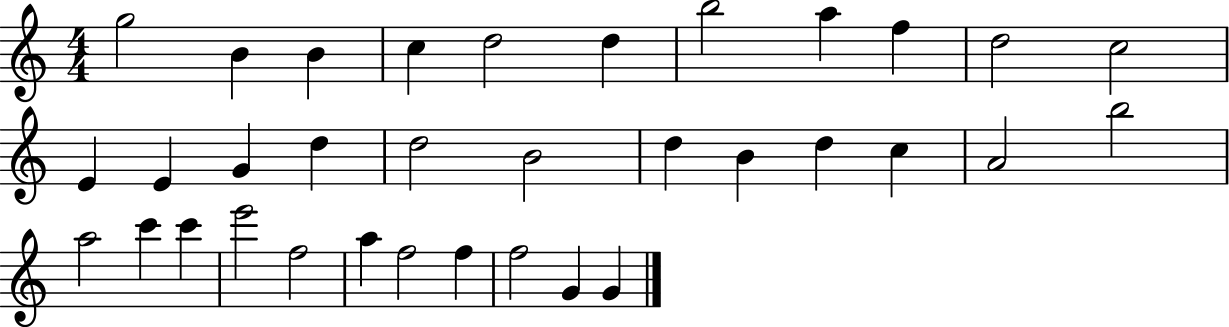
{
  \clef treble
  \numericTimeSignature
  \time 4/4
  \key c \major
  g''2 b'4 b'4 | c''4 d''2 d''4 | b''2 a''4 f''4 | d''2 c''2 | \break e'4 e'4 g'4 d''4 | d''2 b'2 | d''4 b'4 d''4 c''4 | a'2 b''2 | \break a''2 c'''4 c'''4 | e'''2 f''2 | a''4 f''2 f''4 | f''2 g'4 g'4 | \break \bar "|."
}